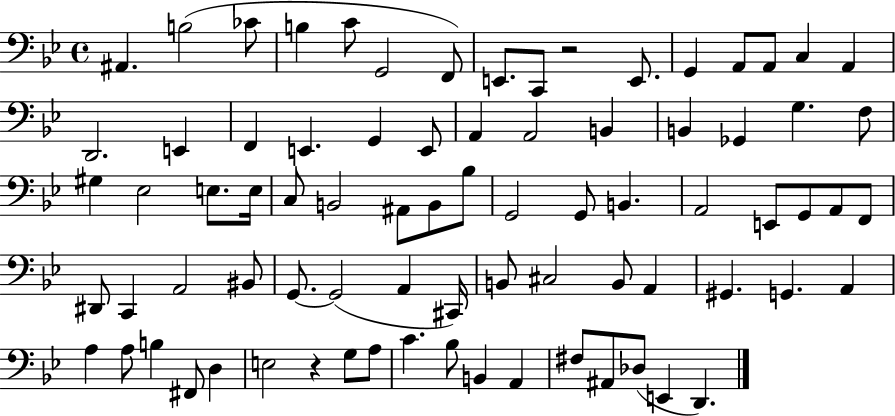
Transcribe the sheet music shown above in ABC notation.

X:1
T:
M:C
L:1/8
K:Bb clef=bass
^A,,3 (=B,4 _C | =B,2 C G,,4 F,,) | =E,,3/2 C,, z4 =E,,3/2 | G,,2 A,, A,, C,2 A,,2 |
D,,6 =E,,2 | F,,2 =E,,3 G,,2 =E,, | A,,2 A,,4 =B,,2 | =B,,2 _G,,2 =G,3 F, |
^G,2 E,4 =E,3/2 =E,/2 | C, =B,,4 ^A,, =B,, _B, | G,,4 G,, =B,,3 | A,,4 =E,, G,, A,, F,, |
^D,, C,,2 A,,4 ^B,, | G,,3/2- (G,,4 A,,2 ^C,,/2) | =B,, ^C,4 =B,, A,,2 | ^G,,3 =G,,3 A,,2 |
A,2 A, =B,2 ^F,, D,2 | =E,4 z2 G, A, | C3 B, =B,,2 A,,2 | ^F, ^A,, (_D, =E,,2 =D,,3) |]